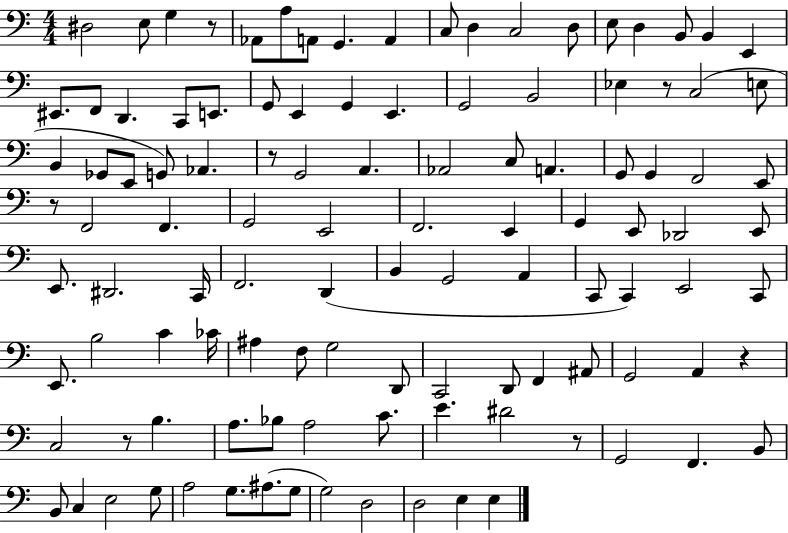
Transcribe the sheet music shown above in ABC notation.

X:1
T:
M:4/4
L:1/8
K:C clef=bass
^D,4 E, G,2 z | _A,, =A, =A,, G,,3 =A,,2 | C, D,2 C,4 D, | E, D,2 B,, B,,2 E,,2 |
^E,,3/2 F,, D,,3 C,, =E,,3/2 | G,, E,,2 G,,2 E,,3 | G,,4 B,,4 | _E,2 z (C,4 =E, |
B,,2 _G,, E,, =G,,) _A,,3 | z G,,4 A,,3 | _A,,4 C, =A,,3 | G,, G,,2 F,,4 E,, |
z F,,4 F,,3 | G,,4 E,,4 | F,,6 E,,2 | G,,2 E,, _D,,4 E,, |
E,,3/2 ^D,,6 C,,/2 | F,,6 (D,,2 | B,,2 G,,4 A,,2 | C,, C,,2) E,,4 C,, |
E,,3/2 B,4 C2 _C/2 | ^A,2 F, G,4 D,, | C,,4 D,, F,,2 ^A,, | G,,4 A,,2 z2 |
C,4 z B,3 | A,3/2 _B, A,4 C3/2 | E3 ^D4 z | G,,4 F,,3 B,, |
B,, C,2 E,4 G, | A,4 G,3/2 (^A,3/2 G, | G,4) D,4 | D,4 E,2 E,2 |]